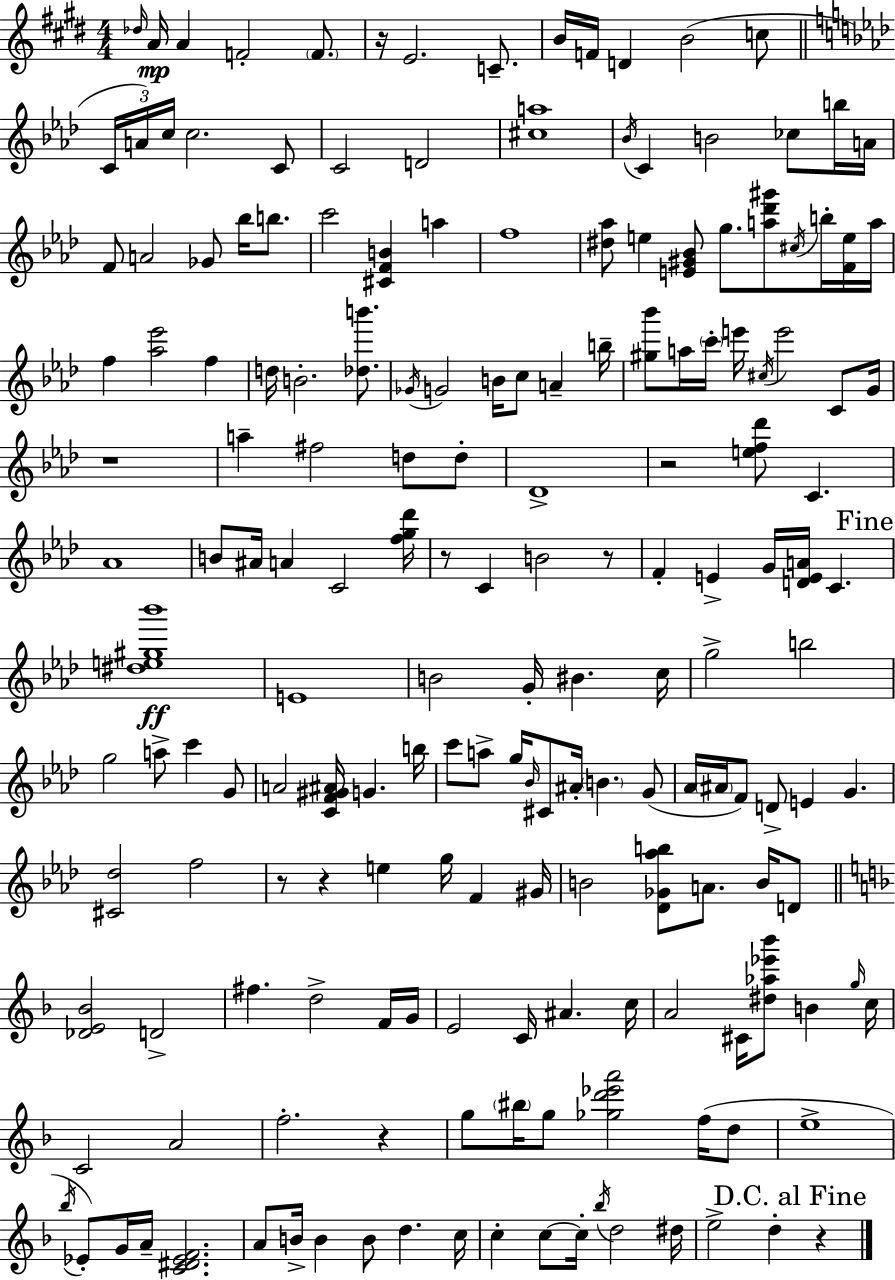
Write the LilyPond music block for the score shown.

{
  \clef treble
  \numericTimeSignature
  \time 4/4
  \key e \major
  \grace { des''16 }\mp a'16 a'4 f'2-. \parenthesize f'8. | r16 e'2. c'8.-- | b'16 f'16 d'4 b'2( c''8 | \bar "||" \break \key f \minor \tuplet 3/2 { c'16 a'16) c''16 } c''2. c'8 | c'2 d'2 | <cis'' a''>1 | \acciaccatura { bes'16 } c'4 b'2 ces''8 b''16 a'16 | \break f'8 a'2 ges'8 bes''16 b''8. | c'''2 <cis' f' b'>4 a''4 | f''1 | <dis'' aes''>8 e''4 <e' gis' bes'>8 g''8. <a'' des''' gis'''>8 \acciaccatura { cis''16 } b''16-. <f' e''>16 a''16 | \break f''4 <aes'' ees'''>2 f''4 | d''16 b'2.-. <des'' b'''>8. | \acciaccatura { ges'16 } g'2 b'16 c''8 a'4-- b''16-- | <gis'' bes'''>8 a''16 \parenthesize c'''16-. e'''16 \acciaccatura { cis''16 } e'''2 c'8 g'16 | \break r1 | a''4-- fis''2 d''8 d''8-. | des'1-> | r2 <e'' f'' des'''>8 c'4. | \break aes'1 | b'8 ais'16 a'4 c'2 <f'' g'' des'''>16 | r8 c'4 b'2 r8 | f'4-. e'4-> g'16 <d' e' a'>16 c'4. | \break \once \override Score.RehearsalMark.break-visibility = #begin-of-line-invisible \once \override Score.RehearsalMark.self-alignment-X = #RIGHT \mark "Fine" <dis'' e'' gis'' bes'''>1\ff | e'1 | b'2 g'16-. bis'4. c''16 | g''2-> b''2 | \break g''2 a''8-> c'''4 g'8 | a'2 <c' f' gis' ais'>16 g'4. b''16 | c'''8 a''8-> g''16 \grace { bes'16 } cis'8 ais'16-. \parenthesize b'4. g'8( | aes'16 \parenthesize ais'16 f'8) d'8-> e'4 g'4. | \break <cis' des''>2 f''2 | r8 r4 e''4 g''16 f'4 gis'16 | b'2 <des' ges' aes'' b''>8 a'8. b'16 d'8 | \bar "||" \break \key f \major <des' e' bes'>2 d'2-> | fis''4. d''2-> f'16 g'16 | e'2 c'16 ais'4. c''16 | a'2 cis'16 <dis'' aes'' ees''' bes'''>8 b'4 \grace { g''16 } c''16 | \break c'2 a'2 | f''2.-. r4 | g''8 \parenthesize bis''16 g''8 <ges'' d''' ees''' a'''>2 f''16( d''8 | e''1-> | \break \acciaccatura { bes''16 } ees'8-.) g'16 a'16-- <c' dis' ees' f'>2. | a'8 b'16-> b'4 b'8 d''4. c''16 | c''4-. c''8~ c''16-. \acciaccatura { bes''16 } d''2 dis''16 | e''2-> d''4-. r4 | \break \once \override Score.RehearsalMark.break-visibility = #begin-of-line-invisible \once \override Score.RehearsalMark.self-alignment-X = #RIGHT \mark "D.C. al Fine" \bar "|."
}